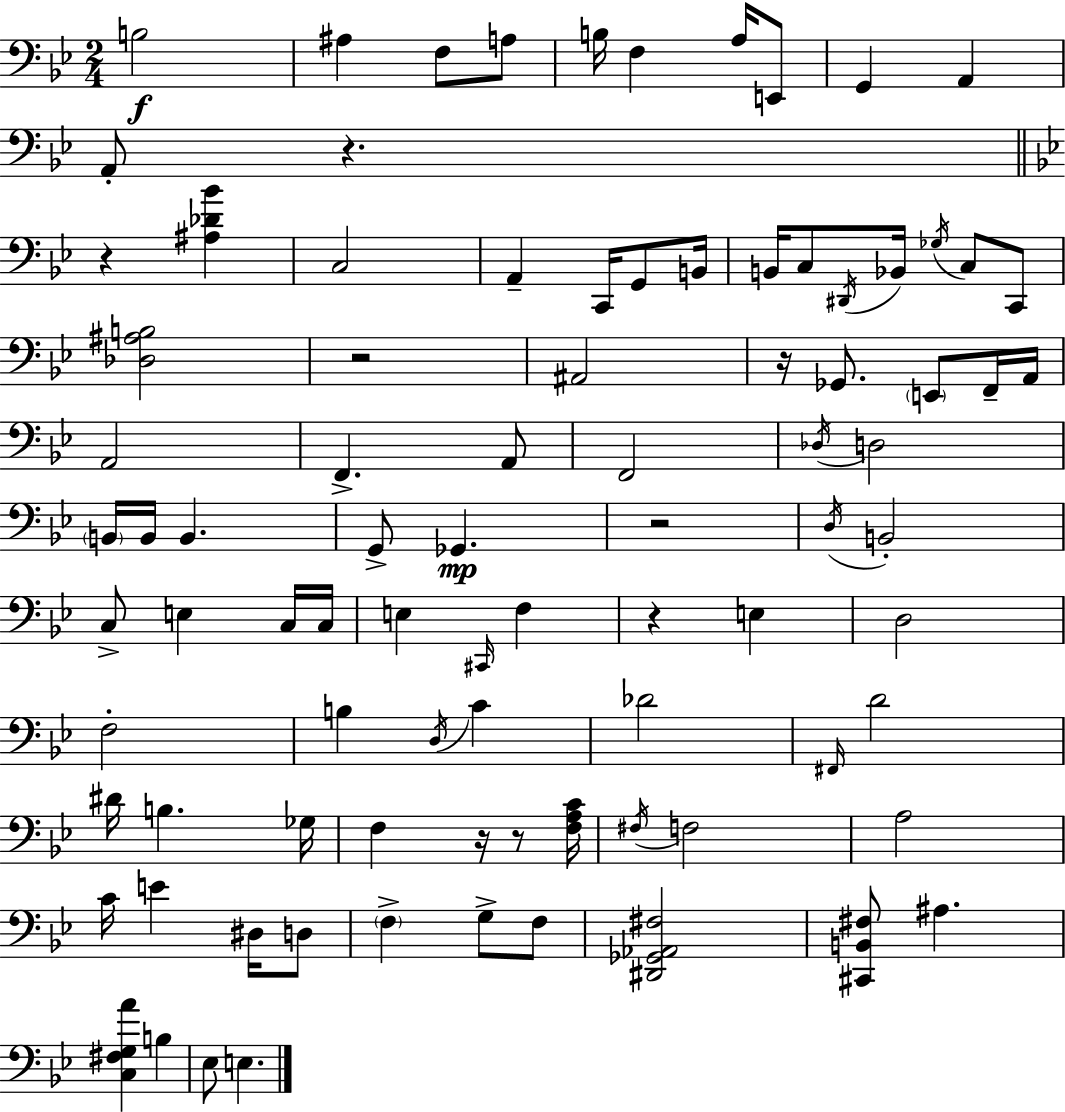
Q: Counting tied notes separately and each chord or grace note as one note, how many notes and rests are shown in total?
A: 89